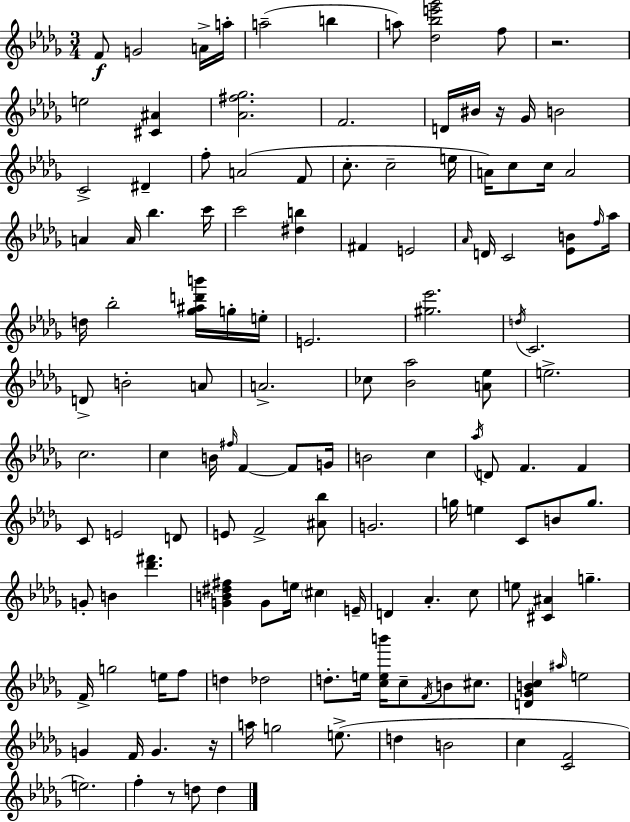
X:1
T:
M:3/4
L:1/8
K:Bbm
!f!F =G4 !accent!=A/2 .=a/2 | (!tenuto!=a4 =b2 | =a) [db=e'g']4 f | z6 |
=e4 [^C^A]2 | [A^fg]6 | F6 | =D/2 ^B/2 z/2 G/2 =B4 |
!accent!C4 !tenuto!^D2 | .f (=A4 F | .c3/2 !tenuto!c4 =e/2 | =A/2) c c/2 =A4 |
=A2 =A/2 b3 c'/2 | c'4 [^d=b]2 | ^F2 =E4 | {A/2} =D/2 C4 [E=B] {f/2} a/2 |
=d/2 .b4 [g^a=d'=b']/2 .=g/2 .=e/2 | =E6 | [^ge']6 | {/=d/2} C6 |
!accent!=D .=B4 =A | !accent!=A6 | _c [Ba]4 [=Ae] | !accent!=e6 |
c6 | c2 =B/2 {^f/2} =F2- =F =G/2 | =B4 c2 | {/a/2} =D F3 F2 |
C =E4 =D | =E !accent!F4 [^Ab] | =G6 | =g/2 =e2 C =B =g3/2 |
.=G =B2 [d'^f']3 | [=G=B^d^f]2 =G =e/2 ^c2 !tenuto!=E/2 | =D2 .A3 c | =e [^C^A]2 !tenuto!=g3 |
!accent!F/2 =g4 =e/2 f | =d2 _d4 | .=d3/2 =e/2 [c=e=b']/2 !tenuto!c {/F/2} =B ^c3/2 | [=DG=Bc]2 {^a/2} =e4 |
=G2 F/2 =G3 z/2 | =a/2 =g4 (!accent!=e3/2 | =d2 =B4 | c2 [CF]4 |
=e6) | .f2 z =d =d2 |]